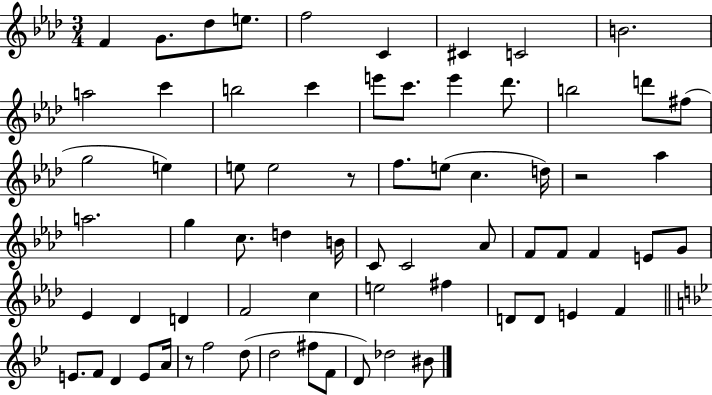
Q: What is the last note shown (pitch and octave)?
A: B#4